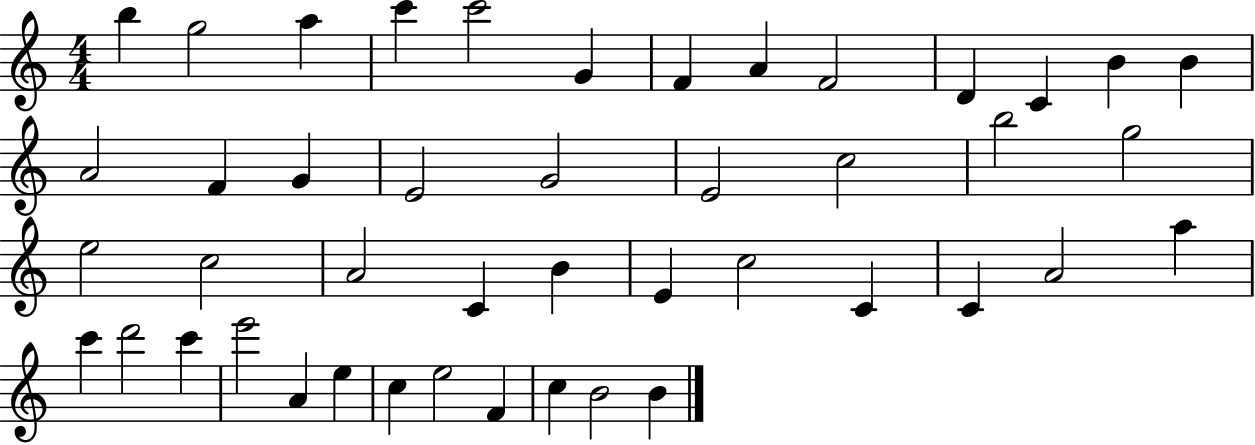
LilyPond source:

{
  \clef treble
  \numericTimeSignature
  \time 4/4
  \key c \major
  b''4 g''2 a''4 | c'''4 c'''2 g'4 | f'4 a'4 f'2 | d'4 c'4 b'4 b'4 | \break a'2 f'4 g'4 | e'2 g'2 | e'2 c''2 | b''2 g''2 | \break e''2 c''2 | a'2 c'4 b'4 | e'4 c''2 c'4 | c'4 a'2 a''4 | \break c'''4 d'''2 c'''4 | e'''2 a'4 e''4 | c''4 e''2 f'4 | c''4 b'2 b'4 | \break \bar "|."
}